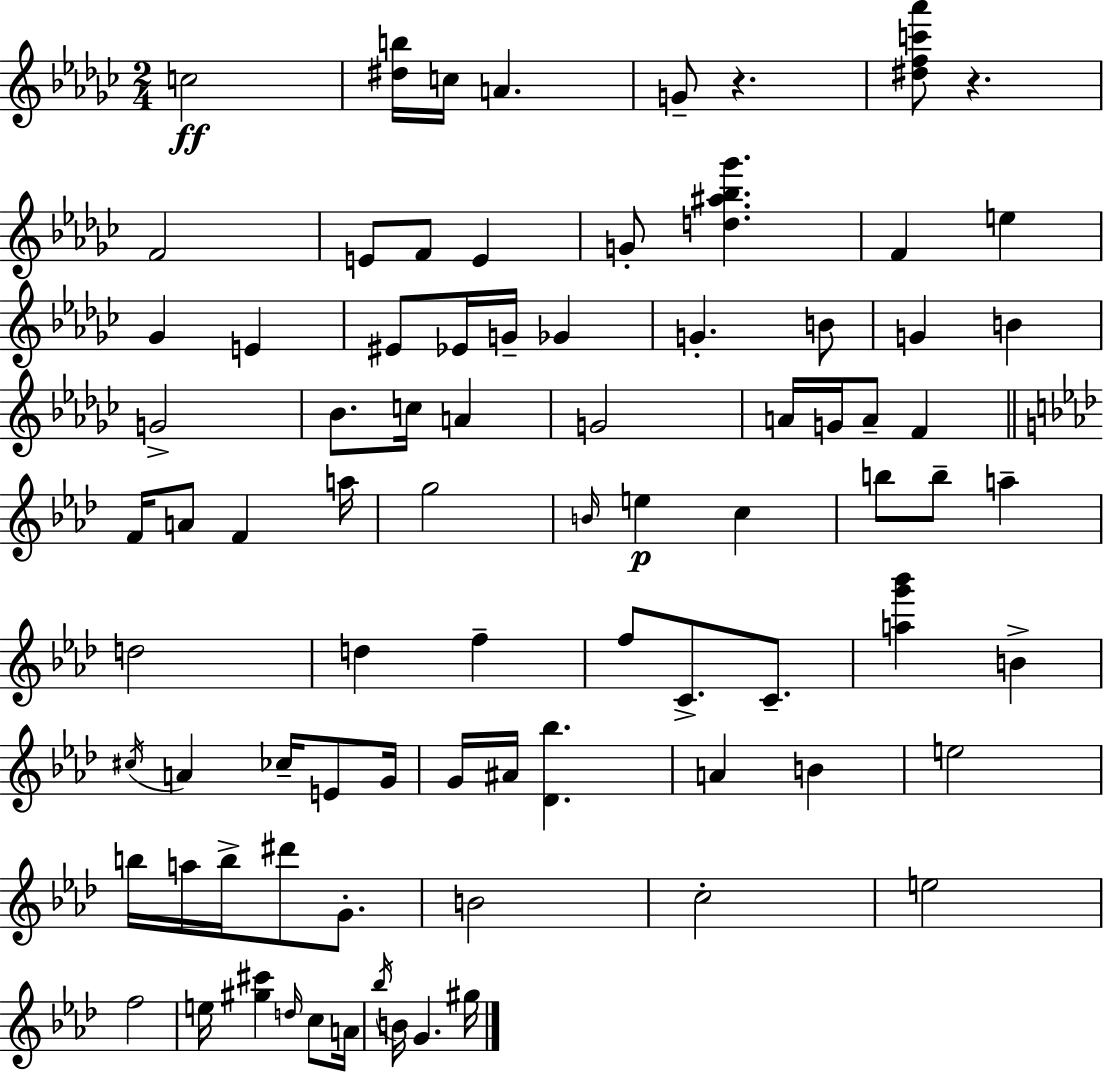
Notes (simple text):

C5/h [D#5,B5]/s C5/s A4/q. G4/e R/q. [D#5,F5,C6,Ab6]/e R/q. F4/h E4/e F4/e E4/q G4/e [D5,A#5,Bb5,Gb6]/q. F4/q E5/q Gb4/q E4/q E#4/e Eb4/s G4/s Gb4/q G4/q. B4/e G4/q B4/q G4/h Bb4/e. C5/s A4/q G4/h A4/s G4/s A4/e F4/q F4/s A4/e F4/q A5/s G5/h {B4/s} E5/q C5/q B5/e B5/e A5/q D5/h D5/q F5/q F5/e C4/e. C4/e. [A5,G6,Bb6]/q B4/q {C#5/s} A4/q Cb5/s E4/e G4/s G4/s A#4/s [Db4,Bb5]/q. A4/q B4/q E5/h B5/s A5/s B5/s D#6/e G4/e. B4/h C5/h E5/h F5/h E5/s [G#5,C#6]/q {D5/s} C5/e A4/s {Bb5/s} B4/s G4/q. G#5/s